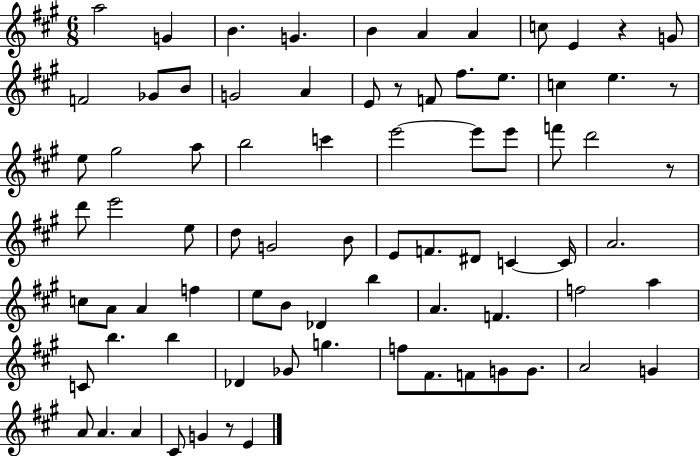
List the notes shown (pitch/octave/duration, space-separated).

A5/h G4/q B4/q. G4/q. B4/q A4/q A4/q C5/e E4/q R/q G4/e F4/h Gb4/e B4/e G4/h A4/q E4/e R/e F4/e F#5/e. E5/e. C5/q E5/q. R/e E5/e G#5/h A5/e B5/h C6/q E6/h E6/e E6/e F6/e D6/h R/e D6/e E6/h E5/e D5/e G4/h B4/e E4/e F4/e. D#4/e C4/q C4/s A4/h. C5/e A4/e A4/q F5/q E5/e B4/e Db4/q B5/q A4/q. F4/q. F5/h A5/q C4/e B5/q. B5/q Db4/q Gb4/e G5/q. F5/e F#4/e. F4/e G4/e G4/e. A4/h G4/q A4/e A4/q. A4/q C#4/e G4/q R/e E4/q